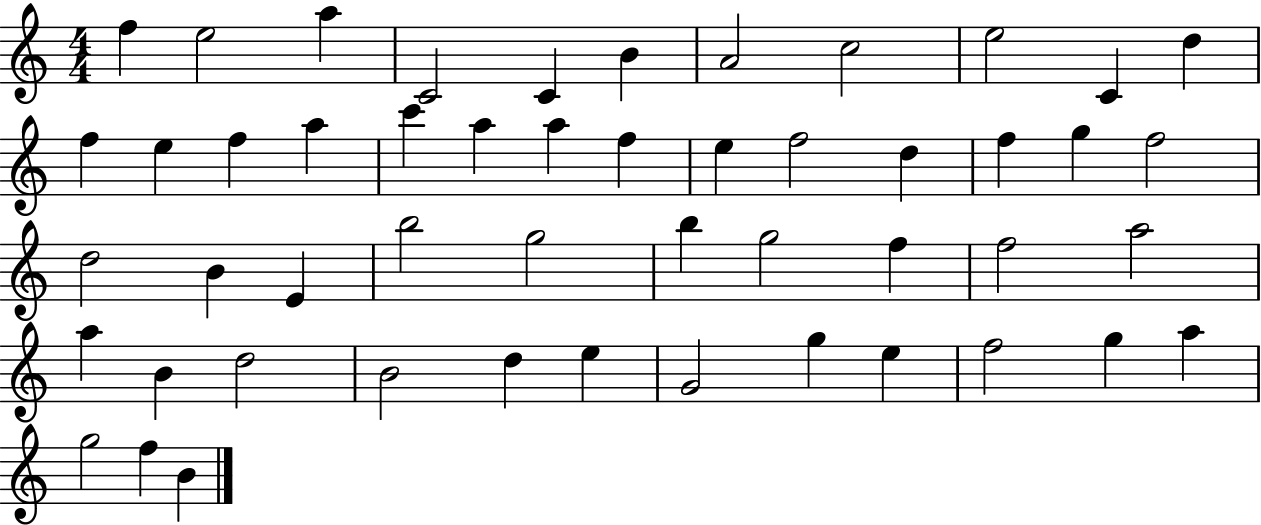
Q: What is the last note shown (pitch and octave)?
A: B4